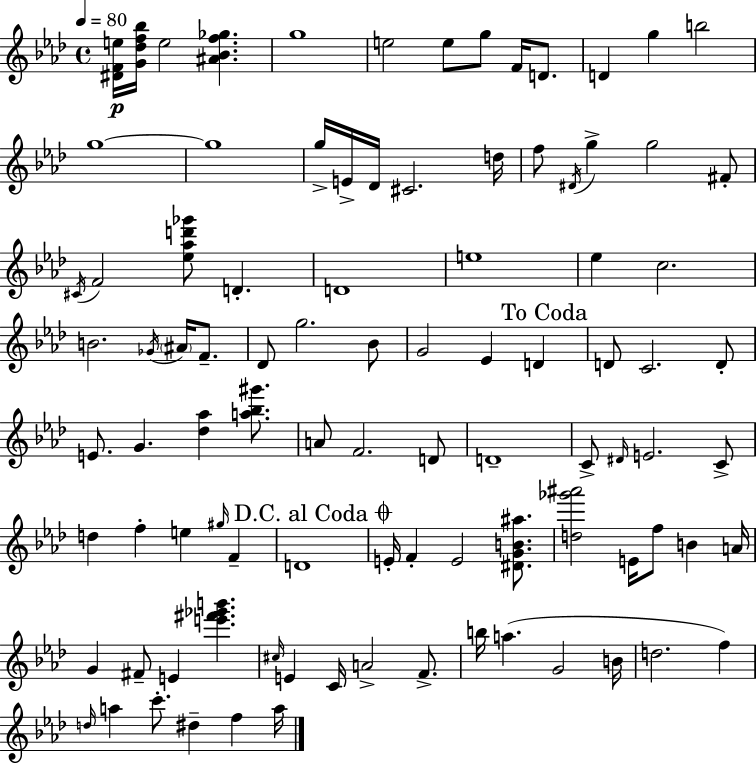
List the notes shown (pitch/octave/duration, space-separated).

[D#4,F4,E5]/s [G4,Db5,F5,Bb5]/s E5/h [A#4,Bb4,F5,Gb5]/q. G5/w E5/h E5/e G5/e F4/s D4/e. D4/q G5/q B5/h G5/w G5/w G5/s E4/s Db4/s C#4/h. D5/s F5/e {D#4/s} G5/q G5/h F#4/e {C#4/s} F4/h [Eb5,Ab5,D6,Gb6]/e D4/q. D4/w E5/w Eb5/q C5/h. B4/h. {Gb4/s} A#4/s F4/e. Db4/e G5/h. Bb4/e G4/h Eb4/q D4/q D4/e C4/h. D4/e E4/e. G4/q. [Db5,Ab5]/q [A5,Bb5,G#6]/e. A4/e F4/h. D4/e D4/w C4/e {D#4/s} E4/h. C4/e D5/q F5/q E5/q {G#5/s} F4/q D4/w E4/s F4/q E4/h [D#4,G4,B4,A#5]/e. [D5,Gb6,A#6]/h E4/s F5/e B4/q A4/s G4/q F#4/e E4/q [E6,F#6,Gb6,B6]/q. {C#5/s} E4/q C4/s A4/h F4/e. B5/s A5/q. G4/h B4/s D5/h. F5/q {D5/s} A5/q C6/e. D#5/q F5/q A5/s